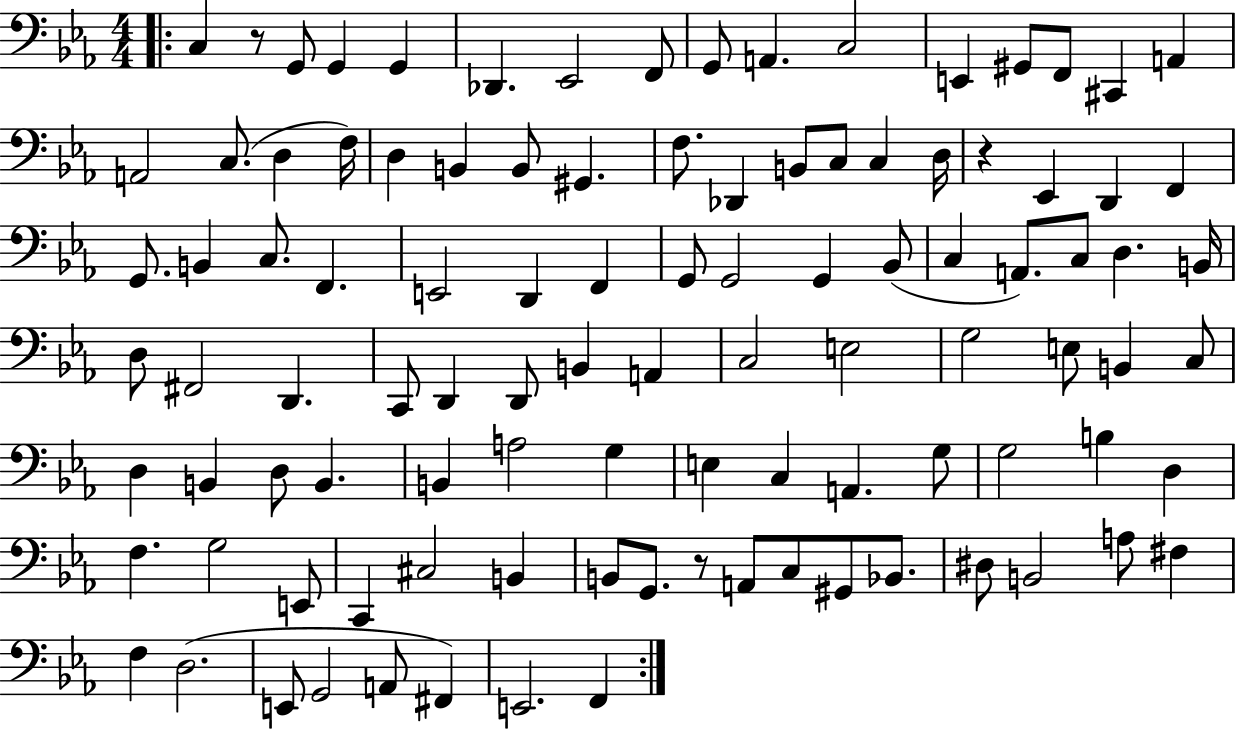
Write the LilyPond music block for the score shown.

{
  \clef bass
  \numericTimeSignature
  \time 4/4
  \key ees \major
  \repeat volta 2 { \bar ".|:" c4 r8 g,8 g,4 g,4 | des,4. ees,2 f,8 | g,8 a,4. c2 | e,4 gis,8 f,8 cis,4 a,4 | \break a,2 c8.( d4 f16) | d4 b,4 b,8 gis,4. | f8. des,4 b,8 c8 c4 d16 | r4 ees,4 d,4 f,4 | \break g,8. b,4 c8. f,4. | e,2 d,4 f,4 | g,8 g,2 g,4 bes,8( | c4 a,8.) c8 d4. b,16 | \break d8 fis,2 d,4. | c,8 d,4 d,8 b,4 a,4 | c2 e2 | g2 e8 b,4 c8 | \break d4 b,4 d8 b,4. | b,4 a2 g4 | e4 c4 a,4. g8 | g2 b4 d4 | \break f4. g2 e,8 | c,4 cis2 b,4 | b,8 g,8. r8 a,8 c8 gis,8 bes,8. | dis8 b,2 a8 fis4 | \break f4 d2.( | e,8 g,2 a,8 fis,4) | e,2. f,4 | }
}